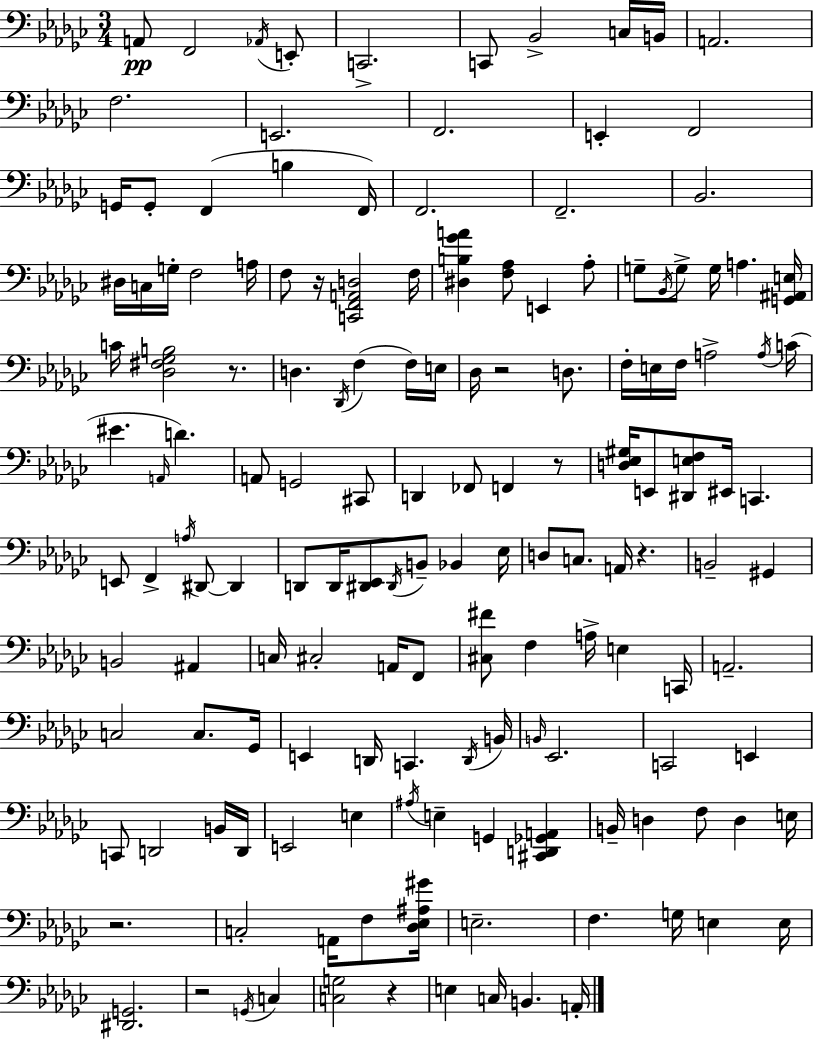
A2/e F2/h {Ab2/s} E2/e C2/h. C2/e Bb2/h C3/s B2/s A2/h. F3/h. E2/h. F2/h. E2/q F2/h G2/s G2/e F2/q B3/q F2/s F2/h. F2/h. Bb2/h. D#3/s C3/s G3/s F3/h A3/s F3/e R/s [C2,F2,A2,D3]/h F3/s [D#3,B3,Gb4,A4]/q [F3,Ab3]/e E2/q Ab3/e G3/e {Bb2/s} G3/e G3/s A3/q. [G2,A#2,E3]/s C4/s [Db3,F#3,Gb3,B3]/h R/e. D3/q. {Db2/s} F3/q F3/s E3/s Db3/s R/h D3/e. F3/s E3/s F3/s A3/h {A3/s} C4/s E#4/q. {A2/s} D4/q. A2/e G2/h C#2/e D2/q Fb2/e F2/q R/e [D3,Eb3,G#3]/s E2/e [D#2,E3,F3]/e E#2/s C2/q. E2/e F2/q {A3/s} D#2/e D#2/q D2/e D2/s [D#2,Eb2]/e {D#2/s} B2/e Bb2/q Eb3/s D3/e C3/e. A2/s R/q. B2/h G#2/q B2/h A#2/q C3/s C#3/h A2/s F2/e [C#3,F#4]/e F3/q A3/s E3/q C2/s A2/h. C3/h C3/e. Gb2/s E2/q D2/s C2/q. {D2/s} B2/s {B2/s} Eb2/h. C2/h E2/q C2/e D2/h B2/s D2/s E2/h E3/q {A#3/s} E3/q G2/q [C#2,D2,Gb2,A2]/q B2/s D3/q F3/e D3/q E3/s R/h. C3/h A2/s F3/e [Db3,Eb3,A#3,G#4]/s E3/h. F3/q. G3/s E3/q E3/s [D#2,G2]/h. R/h {G2/s} C3/q [C3,G3]/h R/q E3/q C3/s B2/q. A2/s